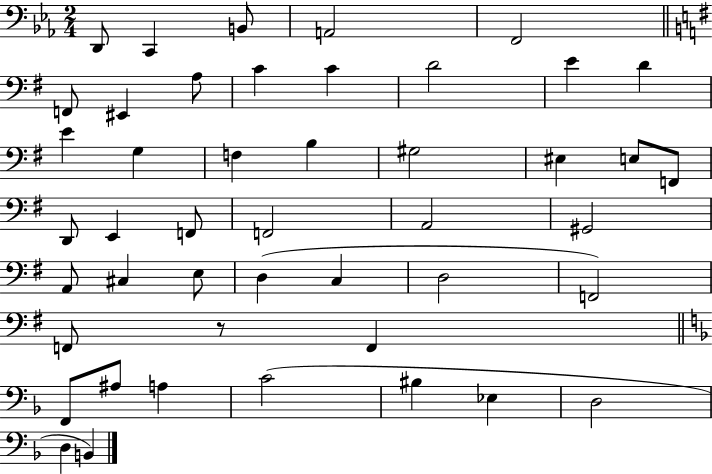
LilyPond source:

{
  \clef bass
  \numericTimeSignature
  \time 2/4
  \key ees \major
  d,8 c,4 b,8 | a,2 | f,2 | \bar "||" \break \key g \major f,8 eis,4 a8 | c'4 c'4 | d'2 | e'4 d'4 | \break e'4 g4 | f4 b4 | gis2 | eis4 e8 f,8 | \break d,8 e,4 f,8 | f,2 | a,2 | gis,2 | \break a,8 cis4 e8 | d4( c4 | d2 | f,2) | \break f,8 r8 f,4 | \bar "||" \break \key f \major f,8 ais8 a4 | c'2( | bis4 ees4 | d2 | \break d4 b,4) | \bar "|."
}